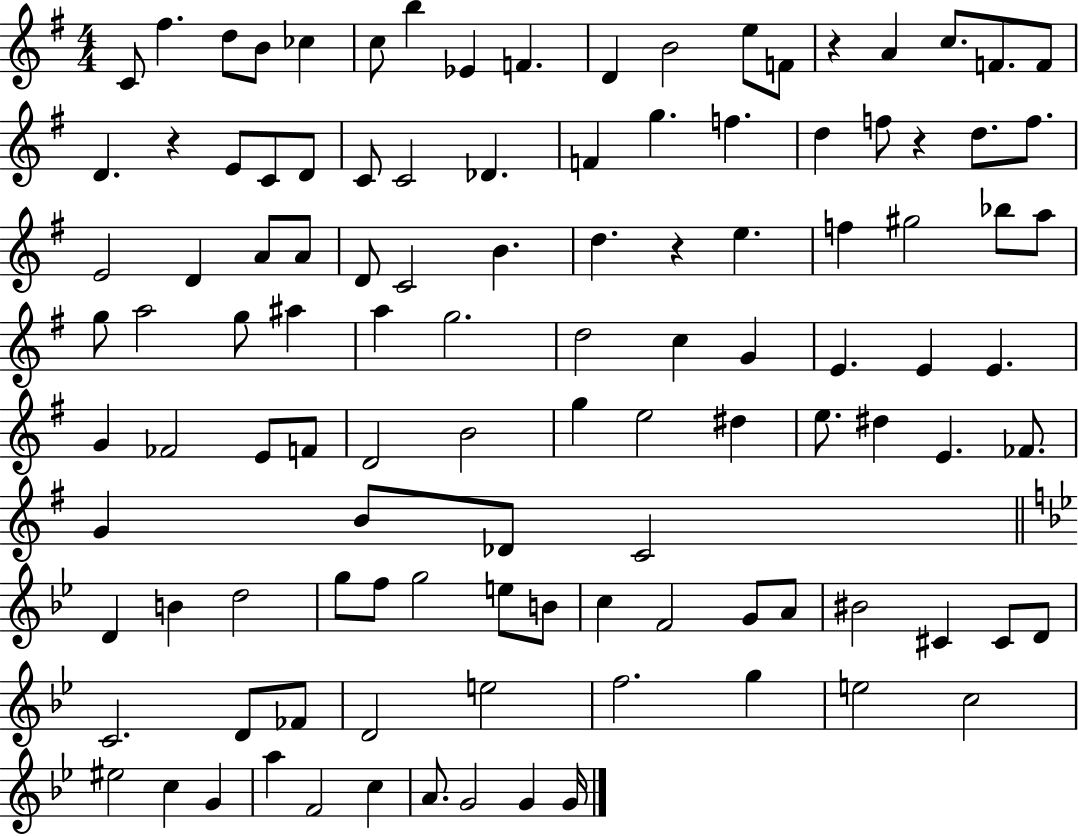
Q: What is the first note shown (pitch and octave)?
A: C4